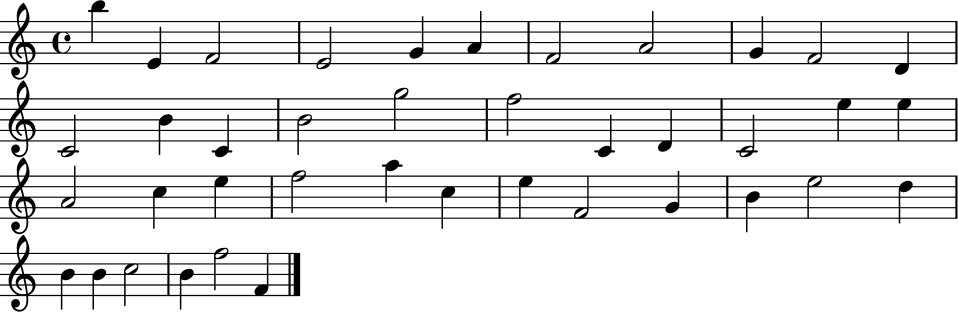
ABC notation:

X:1
T:
M:C
L:1/8
K:C
b2 E2 F4 | E4 G2 A2 | F4 A4 | G2 F4 D2 |
C4 B2 C2 | B4 g4 | f4 C2 D2 | C4 e2 e2 |
A4 c2 e2 | f4 a2 c2 | e2 F4 G2 | B2 e4 d2 |
B2 B2 c4 | B2 f4 F2 |]